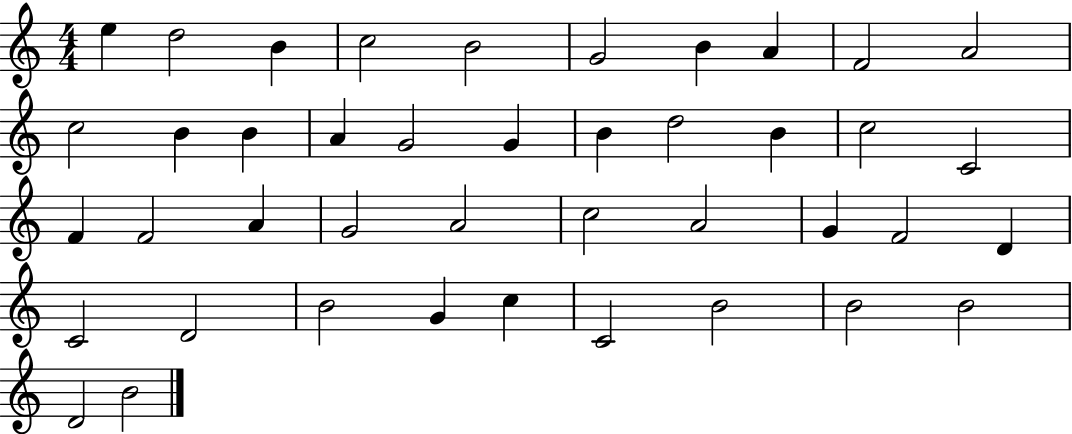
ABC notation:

X:1
T:
M:4/4
L:1/8
K:C
e2 d4 B2 | c4 B4 | G4 B2 A2 | F4 A4 |
c4 B2 B2 | A2 G4 G2 | B2 d4 B2 | c4 C4 |
F2 F4 A2 | G4 A4 | c4 A4 | G2 F4 D2 |
C4 D4 | B4 G2 c2 | C4 B4 | B4 B4 |
D4 B4 |]